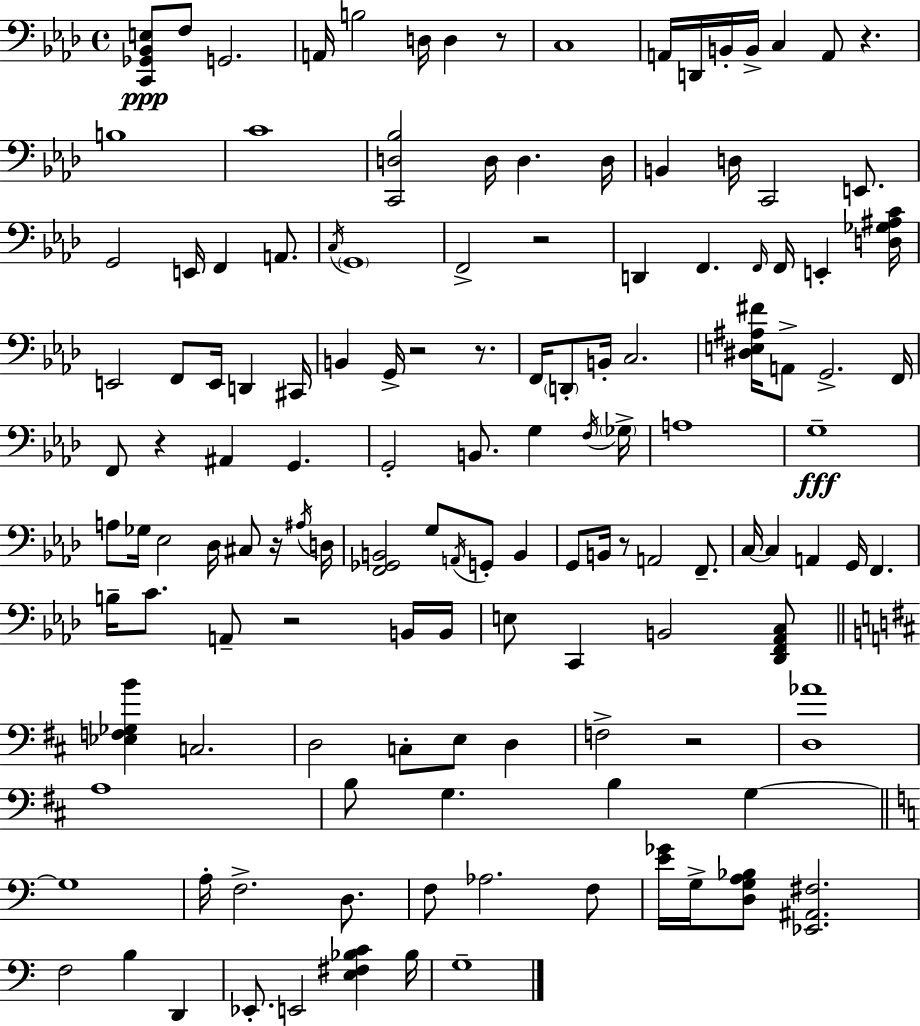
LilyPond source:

{
  \clef bass
  \time 4/4
  \defaultTimeSignature
  \key f \minor
  <c, ges, bes, e>8\ppp f8 g,2. | a,16 b2 d16 d4 r8 | c1 | a,16 d,16 b,16-. b,16-> c4 a,8 r4. | \break b1 | c'1 | <c, d bes>2 d16 d4. d16 | b,4 d16 c,2 e,8. | \break g,2 e,16 f,4 a,8. | \acciaccatura { c16 } \parenthesize g,1 | f,2-> r2 | d,4 f,4. \grace { f,16 } f,16 e,4-. <d ges ais c'>16 | \break e,2 f,8 e,16 d,4 cis,16 | b,4 g,16-> r2 r8. | f,16 \parenthesize d,8-. b,16-. c2. | <dis e ais fis'>16 a,8-> g,2.-> f,16 | \break f,8 r4 ais,4 g,4. | g,2-. b,8. g4 \acciaccatura { f16 } \parenthesize ges16-> | a1 | g1--\fff | \break a8 ges16 ees2 des16 cis8 r16 \acciaccatura { ais16 } d16 | <f, ges, b,>2 g8 \acciaccatura { a,16 } g,8-. b,4 | g,8 b,16 r8 a,2 f,8.-- | c16~ c4 a,4 g,16 f,4. | \break b16-- c'8. a,8-- r2 b,16 b,16 | e8 c,4 b,2 <des, f, aes, c>8 | \bar "||" \break \key d \major <ees f ges b'>4 c2. | d2 c8-. e8 d4 | f2-> r2 | <d aes'>1 | \break a1 | b8 g4. b4 g4~ | \bar "||" \break \key a \minor g1 | a16-. f2.-> d8. | f8 aes2. f8 | <e' ges'>16 g16-> <d g a bes>8 <ees, ais, fis>2. | \break f2 b4 d,4 | ees,8.-. e,2 <e fis bes c'>4 bes16 | g1-- | \bar "|."
}